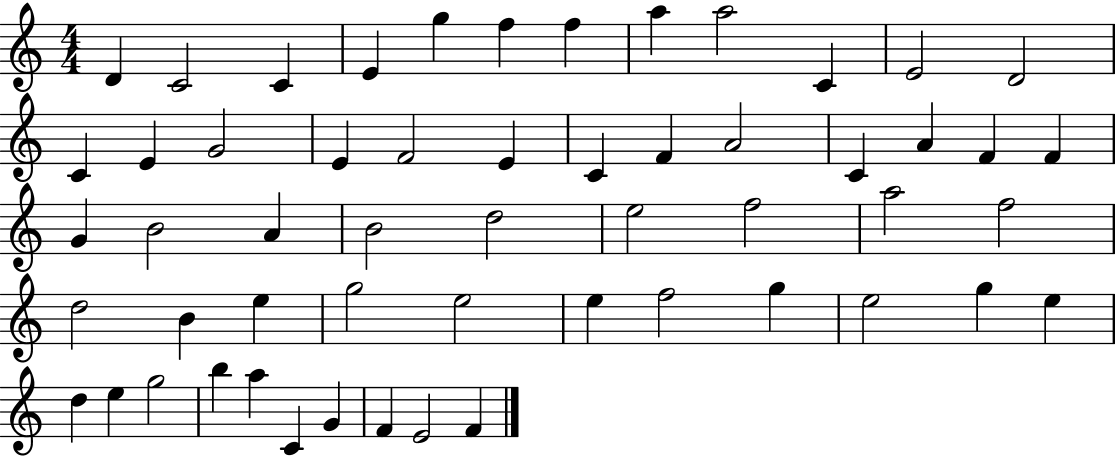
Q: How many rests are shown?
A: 0